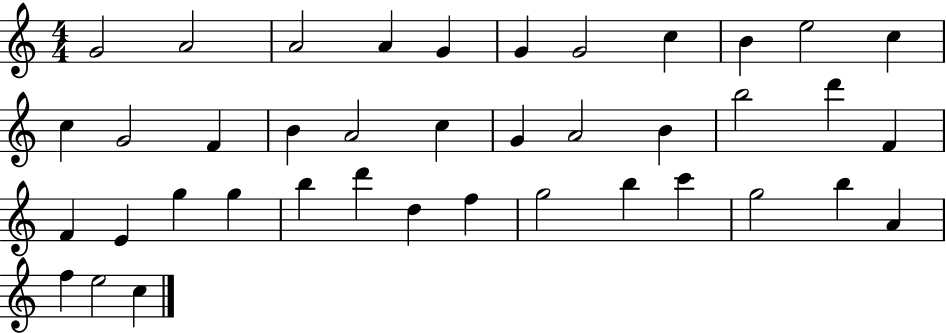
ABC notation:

X:1
T:
M:4/4
L:1/8
K:C
G4 A4 | A4 A2 G2 | G2 G4 c2 | B2 e4 c2 |
c2 G4 F2 | B2 A4 c2 | G2 A4 B2 | b4 d'2 F2 |
F2 E2 g2 g2 | b2 d'2 d2 f2 | g4 b2 c'2 | g4 b2 A2 |
f2 e4 c2 |]